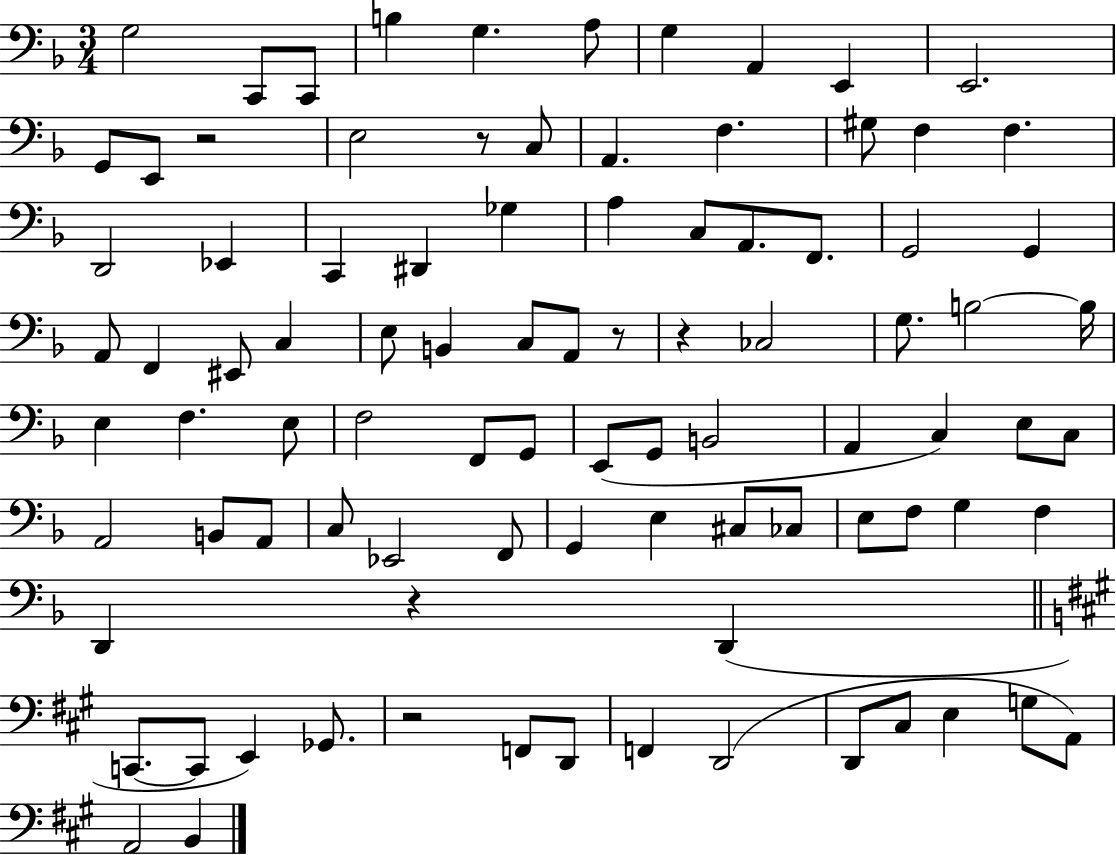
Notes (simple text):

G3/h C2/e C2/e B3/q G3/q. A3/e G3/q A2/q E2/q E2/h. G2/e E2/e R/h E3/h R/e C3/e A2/q. F3/q. G#3/e F3/q F3/q. D2/h Eb2/q C2/q D#2/q Gb3/q A3/q C3/e A2/e. F2/e. G2/h G2/q A2/e F2/q E#2/e C3/q E3/e B2/q C3/e A2/e R/e R/q Cb3/h G3/e. B3/h B3/s E3/q F3/q. E3/e F3/h F2/e G2/e E2/e G2/e B2/h A2/q C3/q E3/e C3/e A2/h B2/e A2/e C3/e Eb2/h F2/e G2/q E3/q C#3/e Cb3/e E3/e F3/e G3/q F3/q D2/q R/q D2/q C2/e. C2/e E2/q Gb2/e. R/h F2/e D2/e F2/q D2/h D2/e C#3/e E3/q G3/e A2/e A2/h B2/q